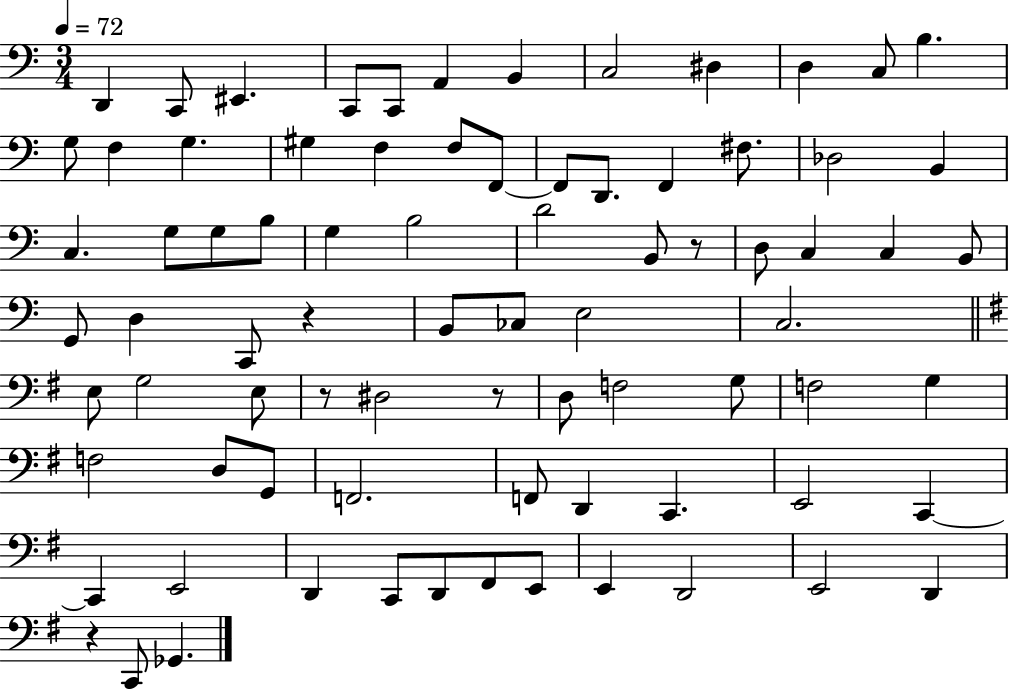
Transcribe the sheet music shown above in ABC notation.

X:1
T:
M:3/4
L:1/8
Q:1/4=72
K:C clef=bass
D,,2 C,, ^E,,3 | C,, C,, A,,2 B,,2 | C,4 ^D,2 | D,2 C, B,3 |
G, F,2 G,3 | ^G,2 F,2 F, F,,- | F,, D,,3/2 F,,2 ^F,3/2 | _D,4 B,,2 |
C,3 G, G, B, | G,2 B,4 | D4 B,, z | D, C,2 C,2 B,, |
G,, D,2 C,, z2 | B,, _C, E,4 | C,6 ||
K:G clef=bass
E, G,4 E, | z ^D,4 z | D, =F,4 G, | =F,4 G,2 |
=F,4 D, G,, | =F,,6 | =F,, D,,2 C,,3 | E,,4 C,,2- |
C,,2 E,,4 | D,,2 C,, D,, F,, E,, | E,,2 D,,4 | E,,4 D,,2 |
z2 C,, _G,,3 |]